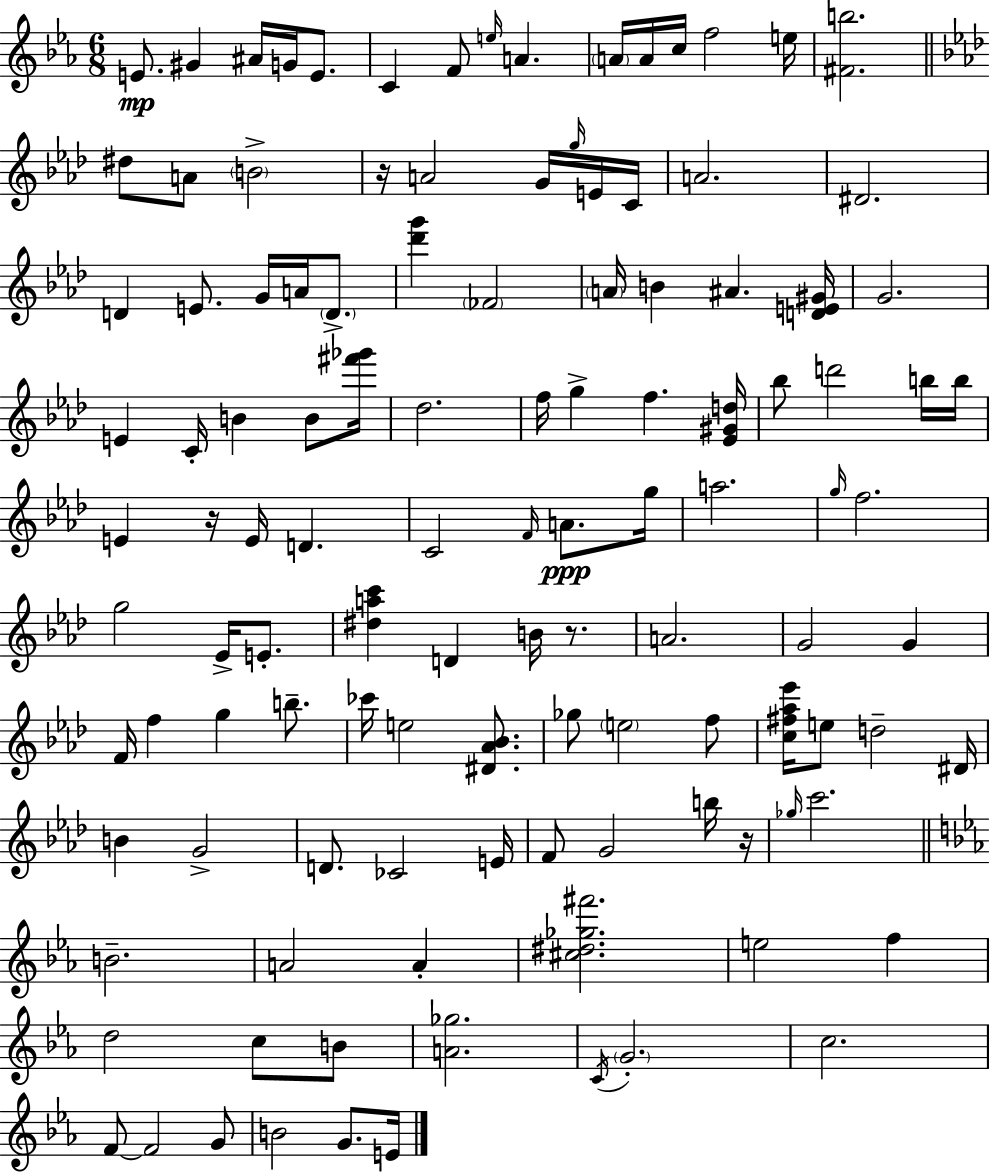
X:1
T:
M:6/8
L:1/8
K:Eb
!mp!=E3/2 ^G2 ^A/2 =G/2 =E3/2 | C2 F {=e/2} =A3 | =A/2 =A/2 c/2 f4 =e/2 | [^F=b]6 ||
K:Ab
^d =A !accent!=B4 | z/2 =A4 G/2 {g/2} =E/2 C/2 | =A6 | ^D6 |
=D2 =E3/2 G/2 =A/2 !accent!=D3/2 | [d'g']2 _F4 | =A/2 =B2 ^A3 [=D=E^G]/2 | G6 |
=E2 .C/2 =B2 =B [^f'_g']/2 | d6 | f/2 !accent!g2 f3 [E^G=d]/2 | b =d'4 =b/2 =b/2 |
=E2 z/2 =E/2 =D3 | C4 {F/2} !ppp!=A3/2 g/2 | =a6 | {g/2} f6 |
g4 !accent!E/2 .=E3/2 | [^d=ac']2 =D2 =B/2 z3/2 | =A6 | G4 G2 |
F/2 f2 g2 !tenuto!=b3/2 | _c'/2 =e4 [^DAB]3/2 | _g =e4 f | [c^fae']/2 =e !tenuto!=d4 ^D/2 |
=B2 !accent!G4 | =D3/2 _C4 =E/2 | F G4 =b/2 z/2 | {_g/2} c'6 ||
K:Eb
!tenuto!=B6 | =A4 .=A2 | [^c^d_g^f']6 | =e4 f2 |
d4 c =B | [=A_g]6 | {/C/2} .G6 | c6 |
F- F4 G | =B4 G3/2 =E/2 |]